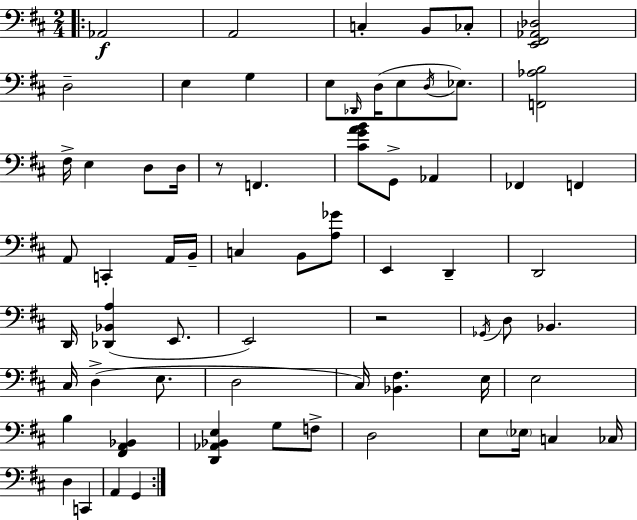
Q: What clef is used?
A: bass